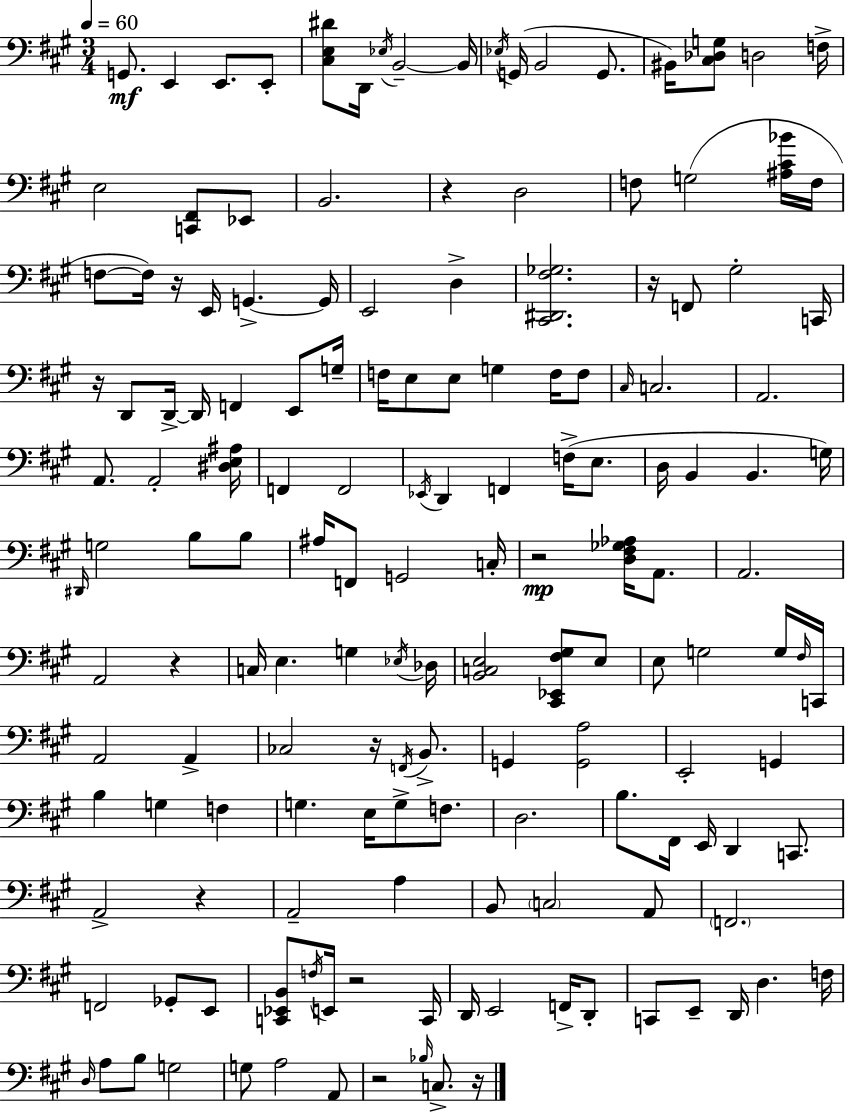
{
  \clef bass
  \numericTimeSignature
  \time 3/4
  \key a \major
  \tempo 4 = 60
  g,8.\mf e,4 e,8. e,8-. | <cis e dis'>8 d,16 \acciaccatura { ees16 } b,2--~ b,16 | \acciaccatura { ees16 } g,16( b,2 g,8. | bis,16) <cis des g>8 d2 f16-> | \break e2 <c, fis,>8 ees,8 | b,2. | r4 d2 | f8 g2( <ais cis' bes'>16 f16 | \break f8~ f16) r16 e,16 g,4.->~ g,16 | e,2 d4-> | <cis, dis, fis ges>2. | r16 f,8 gis2-. c,16 | \break r16 d,8 d,16->~ d,16 f,4 e,8 g16-- | f16 e8 e8 g4 f16 f8 | \grace { cis16 } c2. | a,2. | \break a,8. a,2-. <dis e ais>16 | f,4 f,2 | \acciaccatura { ees,16 } d,4 f,4 f16->( e8. | d16 b,4 b,4. g16) | \break \grace { dis,16 } g2 b8 b8 | ais16 f,8 g,2 c16-. | r2\mp <d fis ges aes>16 a,8. | a,2. | \break a,2 r4 | c16 e4. g4 \acciaccatura { ees16 } des16 | <b, c e>2 <cis, ees, fis gis>8 e8 | e8 g2 g16 \grace { fis16 } c,16 | \break a,2 a,4-> | ces2 r16 \acciaccatura { f,16 } b,8.-> | g,4 <g, a>2 | e,2-. g,4 | \break b4 g4 f4 | g4. e16 g8-> f8. | d2. | b8. fis,16 e,16 d,4 c,8. | \break a,2-> r4 | a,2-- a4 | b,8 \parenthesize c2 a,8 | \parenthesize f,2. | \break f,2 ges,8-. e,8 | <c, ees, b,>8 \acciaccatura { f16 } e,16 r2 c,16 | d,16 e,2 f,16-> d,8-. | c,8 e,8-- d,16 d4. f16 | \break \grace { d16 } a8 b8 g2 | g8 a2 a,8 | r2 \grace { bes16 } c8.-> r16 | \bar "|."
}